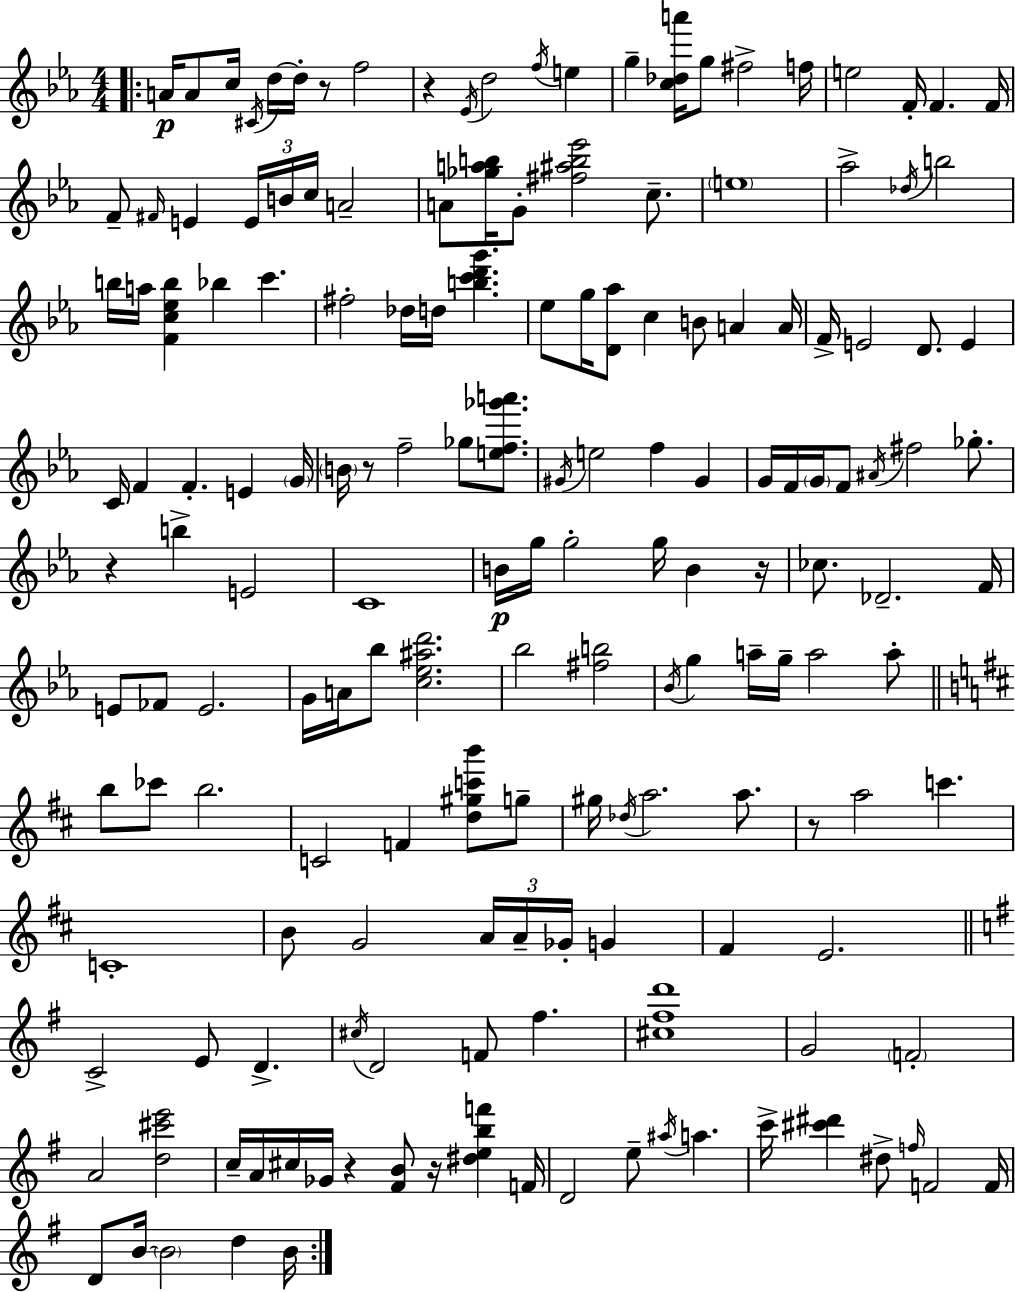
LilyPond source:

{
  \clef treble
  \numericTimeSignature
  \time 4/4
  \key ees \major
  \repeat volta 2 { \bar ".|:" a'16\p a'8 c''16 \acciaccatura { cis'16 } d''16~ d''16-. r8 f''2 | r4 \acciaccatura { ees'16 } d''2 \acciaccatura { f''16 } e''4 | g''4-- <c'' des'' a'''>16 g''8 fis''2-> f''16 | e''2 f'16-. f'4. f'16 | \break f'8-- \grace { fis'16 } e'4 \tuplet 3/2 { e'16 b'16 c''16 } a'2-- | a'8 <ges'' a'' b''>16 g'8-. <fis'' ais'' b'' ees'''>2 c''8.-- | \parenthesize e''1 | aes''2-> \acciaccatura { des''16 } b''2 | \break b''16 a''16 <f' c'' ees'' b''>4 bes''4 c'''4. | fis''2-. des''16 d''16 <b'' c''' d''' g'''>4. | ees''8 g''16 <d' aes''>8 c''4 b'8 a'4 a'16 | f'16-> e'2 d'8. e'4 | \break c'16 f'4 f'4.-. e'4 \parenthesize g'16 | \parenthesize b'16 r8 f''2-- ges''8 <e'' f'' ges''' a'''>8. | \acciaccatura { gis'16 } e''2 f''4 gis'4 | g'16 f'16 \parenthesize g'16 f'8 \acciaccatura { ais'16 } fis''2 ges''8.-. | \break r4 b''4-> e'2 | c'1 | b'16\p g''16 g''2-. g''16 b'4 r16 | ces''8. des'2.-- f'16 | \break e'8 fes'8 e'2. | g'16 a'16 bes''8 <c'' ees'' ais'' d'''>2. | bes''2 <fis'' b''>2 | \acciaccatura { bes'16 } g''4 a''16-- g''16-- a''2 a''8-. | \break \bar "||" \break \key d \major b''8 ces'''8 b''2. | c'2 f'4 <d'' gis'' c''' b'''>8 g''8-- | gis''16 \acciaccatura { des''16 } a''2. a''8. | r8 a''2 c'''4. | \break c'1-. | b'8 g'2 \tuplet 3/2 { a'16 a'16-- ges'16-. } g'4 | fis'4 e'2. | \bar "||" \break \key g \major c'2-> e'8 d'4.-> | \acciaccatura { cis''16 } d'2 f'8 fis''4. | <cis'' fis'' d'''>1 | g'2 \parenthesize f'2-. | \break a'2 <d'' cis''' e'''>2 | c''16-- a'16 cis''16 ges'16 r4 <fis' b'>8 r16 <dis'' e'' b'' f'''>4 f'16 | d'2 e''8-- \acciaccatura { ais''16 } a''4. | c'''16-> <cis''' dis'''>4 dis''8-> \grace { f''16 } f'2 f'16 | \break d'8 b'16~ \parenthesize b'2 d''4 b'16 | }
}